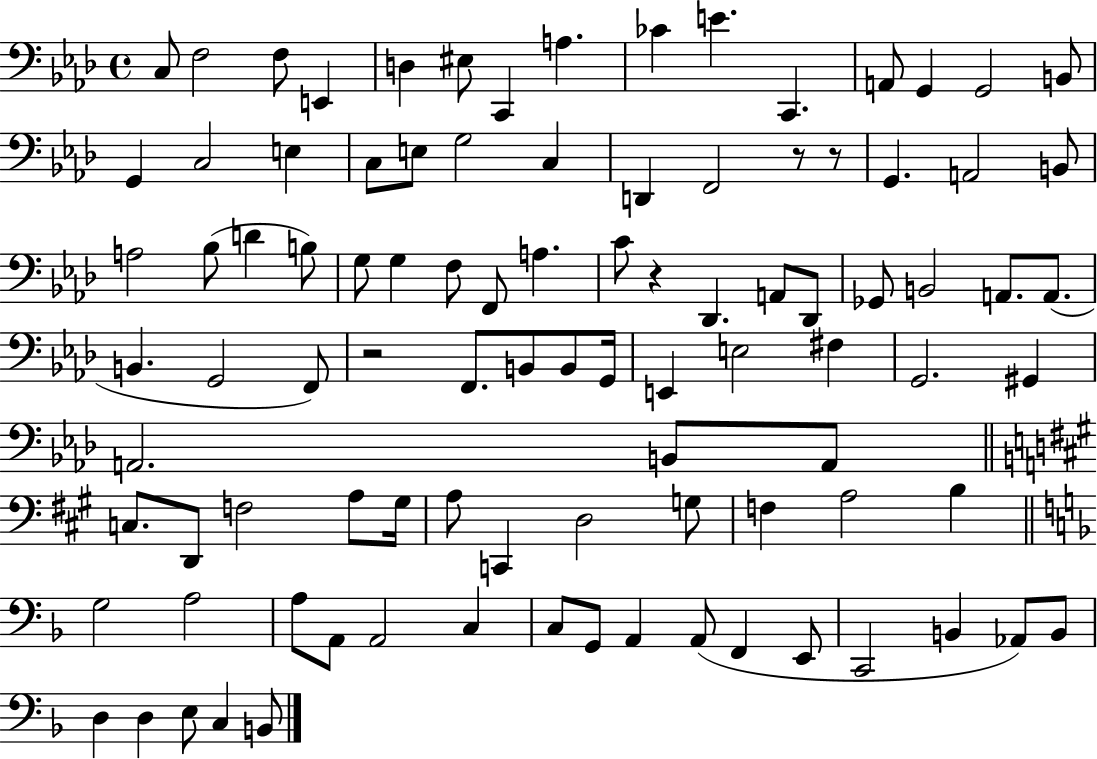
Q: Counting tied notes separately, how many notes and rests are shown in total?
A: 96